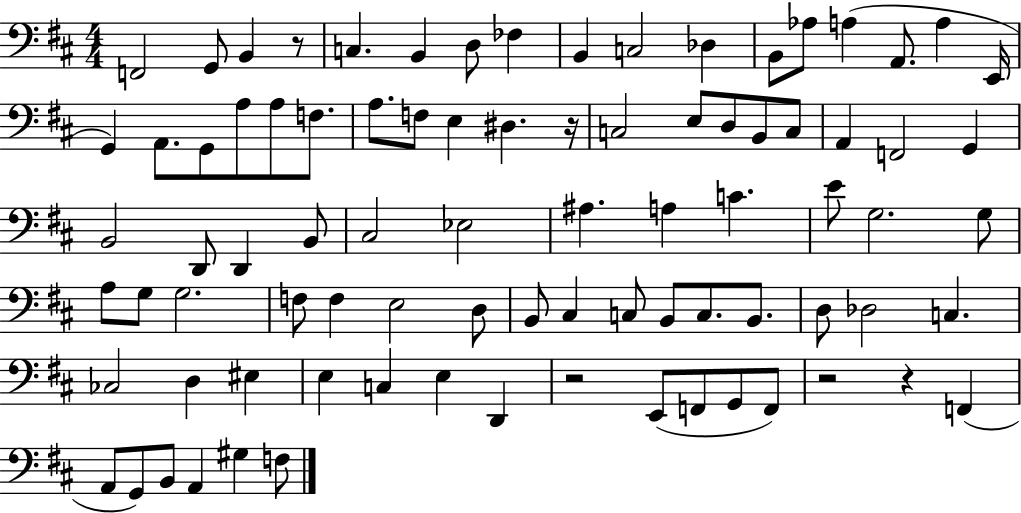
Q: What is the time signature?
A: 4/4